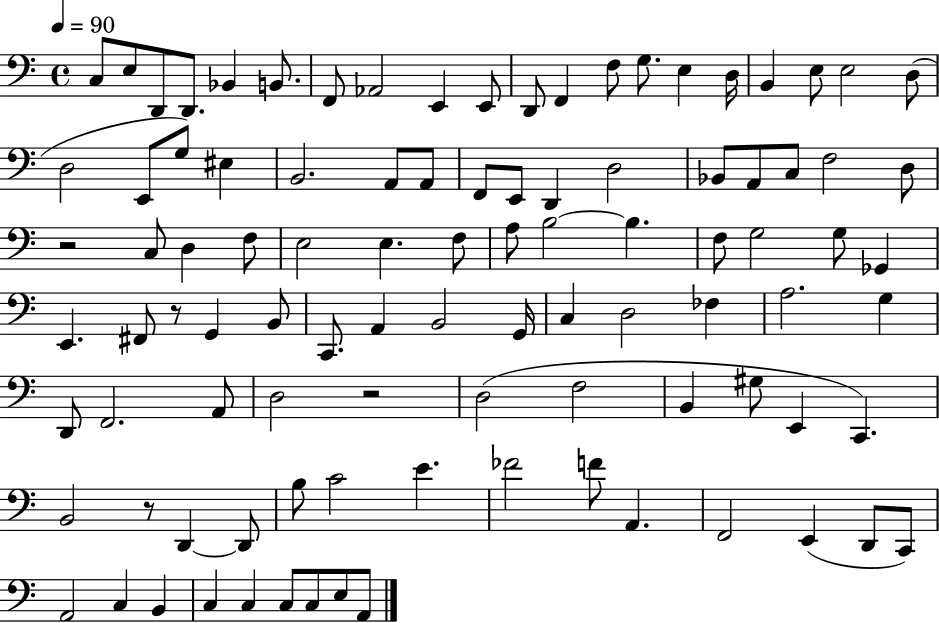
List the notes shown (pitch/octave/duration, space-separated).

C3/e E3/e D2/e D2/e. Bb2/q B2/e. F2/e Ab2/h E2/q E2/e D2/e F2/q F3/e G3/e. E3/q D3/s B2/q E3/e E3/h D3/e D3/h E2/e G3/e E#3/q B2/h. A2/e A2/e F2/e E2/e D2/q D3/h Bb2/e A2/e C3/e F3/h D3/e R/h C3/e D3/q F3/e E3/h E3/q. F3/e A3/e B3/h B3/q. F3/e G3/h G3/e Gb2/q E2/q. F#2/e R/e G2/q B2/e C2/e. A2/q B2/h G2/s C3/q D3/h Fb3/q A3/h. G3/q D2/e F2/h. A2/e D3/h R/h D3/h F3/h B2/q G#3/e E2/q C2/q. B2/h R/e D2/q D2/e B3/e C4/h E4/q. Fb4/h F4/e A2/q. F2/h E2/q D2/e C2/e A2/h C3/q B2/q C3/q C3/q C3/e C3/e E3/e A2/e